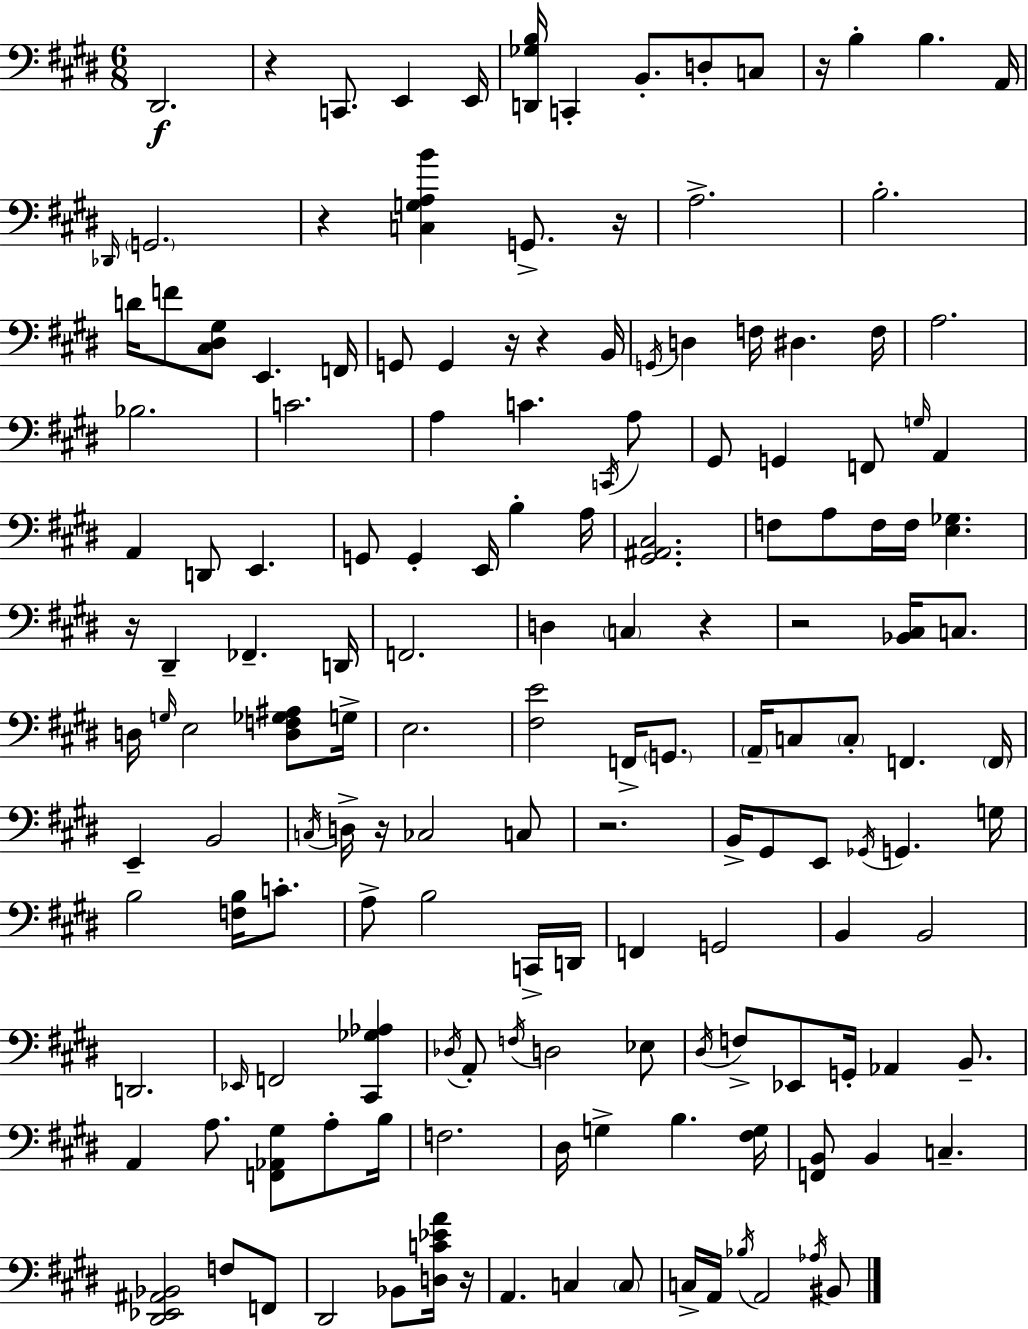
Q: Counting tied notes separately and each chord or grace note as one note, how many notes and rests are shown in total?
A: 157